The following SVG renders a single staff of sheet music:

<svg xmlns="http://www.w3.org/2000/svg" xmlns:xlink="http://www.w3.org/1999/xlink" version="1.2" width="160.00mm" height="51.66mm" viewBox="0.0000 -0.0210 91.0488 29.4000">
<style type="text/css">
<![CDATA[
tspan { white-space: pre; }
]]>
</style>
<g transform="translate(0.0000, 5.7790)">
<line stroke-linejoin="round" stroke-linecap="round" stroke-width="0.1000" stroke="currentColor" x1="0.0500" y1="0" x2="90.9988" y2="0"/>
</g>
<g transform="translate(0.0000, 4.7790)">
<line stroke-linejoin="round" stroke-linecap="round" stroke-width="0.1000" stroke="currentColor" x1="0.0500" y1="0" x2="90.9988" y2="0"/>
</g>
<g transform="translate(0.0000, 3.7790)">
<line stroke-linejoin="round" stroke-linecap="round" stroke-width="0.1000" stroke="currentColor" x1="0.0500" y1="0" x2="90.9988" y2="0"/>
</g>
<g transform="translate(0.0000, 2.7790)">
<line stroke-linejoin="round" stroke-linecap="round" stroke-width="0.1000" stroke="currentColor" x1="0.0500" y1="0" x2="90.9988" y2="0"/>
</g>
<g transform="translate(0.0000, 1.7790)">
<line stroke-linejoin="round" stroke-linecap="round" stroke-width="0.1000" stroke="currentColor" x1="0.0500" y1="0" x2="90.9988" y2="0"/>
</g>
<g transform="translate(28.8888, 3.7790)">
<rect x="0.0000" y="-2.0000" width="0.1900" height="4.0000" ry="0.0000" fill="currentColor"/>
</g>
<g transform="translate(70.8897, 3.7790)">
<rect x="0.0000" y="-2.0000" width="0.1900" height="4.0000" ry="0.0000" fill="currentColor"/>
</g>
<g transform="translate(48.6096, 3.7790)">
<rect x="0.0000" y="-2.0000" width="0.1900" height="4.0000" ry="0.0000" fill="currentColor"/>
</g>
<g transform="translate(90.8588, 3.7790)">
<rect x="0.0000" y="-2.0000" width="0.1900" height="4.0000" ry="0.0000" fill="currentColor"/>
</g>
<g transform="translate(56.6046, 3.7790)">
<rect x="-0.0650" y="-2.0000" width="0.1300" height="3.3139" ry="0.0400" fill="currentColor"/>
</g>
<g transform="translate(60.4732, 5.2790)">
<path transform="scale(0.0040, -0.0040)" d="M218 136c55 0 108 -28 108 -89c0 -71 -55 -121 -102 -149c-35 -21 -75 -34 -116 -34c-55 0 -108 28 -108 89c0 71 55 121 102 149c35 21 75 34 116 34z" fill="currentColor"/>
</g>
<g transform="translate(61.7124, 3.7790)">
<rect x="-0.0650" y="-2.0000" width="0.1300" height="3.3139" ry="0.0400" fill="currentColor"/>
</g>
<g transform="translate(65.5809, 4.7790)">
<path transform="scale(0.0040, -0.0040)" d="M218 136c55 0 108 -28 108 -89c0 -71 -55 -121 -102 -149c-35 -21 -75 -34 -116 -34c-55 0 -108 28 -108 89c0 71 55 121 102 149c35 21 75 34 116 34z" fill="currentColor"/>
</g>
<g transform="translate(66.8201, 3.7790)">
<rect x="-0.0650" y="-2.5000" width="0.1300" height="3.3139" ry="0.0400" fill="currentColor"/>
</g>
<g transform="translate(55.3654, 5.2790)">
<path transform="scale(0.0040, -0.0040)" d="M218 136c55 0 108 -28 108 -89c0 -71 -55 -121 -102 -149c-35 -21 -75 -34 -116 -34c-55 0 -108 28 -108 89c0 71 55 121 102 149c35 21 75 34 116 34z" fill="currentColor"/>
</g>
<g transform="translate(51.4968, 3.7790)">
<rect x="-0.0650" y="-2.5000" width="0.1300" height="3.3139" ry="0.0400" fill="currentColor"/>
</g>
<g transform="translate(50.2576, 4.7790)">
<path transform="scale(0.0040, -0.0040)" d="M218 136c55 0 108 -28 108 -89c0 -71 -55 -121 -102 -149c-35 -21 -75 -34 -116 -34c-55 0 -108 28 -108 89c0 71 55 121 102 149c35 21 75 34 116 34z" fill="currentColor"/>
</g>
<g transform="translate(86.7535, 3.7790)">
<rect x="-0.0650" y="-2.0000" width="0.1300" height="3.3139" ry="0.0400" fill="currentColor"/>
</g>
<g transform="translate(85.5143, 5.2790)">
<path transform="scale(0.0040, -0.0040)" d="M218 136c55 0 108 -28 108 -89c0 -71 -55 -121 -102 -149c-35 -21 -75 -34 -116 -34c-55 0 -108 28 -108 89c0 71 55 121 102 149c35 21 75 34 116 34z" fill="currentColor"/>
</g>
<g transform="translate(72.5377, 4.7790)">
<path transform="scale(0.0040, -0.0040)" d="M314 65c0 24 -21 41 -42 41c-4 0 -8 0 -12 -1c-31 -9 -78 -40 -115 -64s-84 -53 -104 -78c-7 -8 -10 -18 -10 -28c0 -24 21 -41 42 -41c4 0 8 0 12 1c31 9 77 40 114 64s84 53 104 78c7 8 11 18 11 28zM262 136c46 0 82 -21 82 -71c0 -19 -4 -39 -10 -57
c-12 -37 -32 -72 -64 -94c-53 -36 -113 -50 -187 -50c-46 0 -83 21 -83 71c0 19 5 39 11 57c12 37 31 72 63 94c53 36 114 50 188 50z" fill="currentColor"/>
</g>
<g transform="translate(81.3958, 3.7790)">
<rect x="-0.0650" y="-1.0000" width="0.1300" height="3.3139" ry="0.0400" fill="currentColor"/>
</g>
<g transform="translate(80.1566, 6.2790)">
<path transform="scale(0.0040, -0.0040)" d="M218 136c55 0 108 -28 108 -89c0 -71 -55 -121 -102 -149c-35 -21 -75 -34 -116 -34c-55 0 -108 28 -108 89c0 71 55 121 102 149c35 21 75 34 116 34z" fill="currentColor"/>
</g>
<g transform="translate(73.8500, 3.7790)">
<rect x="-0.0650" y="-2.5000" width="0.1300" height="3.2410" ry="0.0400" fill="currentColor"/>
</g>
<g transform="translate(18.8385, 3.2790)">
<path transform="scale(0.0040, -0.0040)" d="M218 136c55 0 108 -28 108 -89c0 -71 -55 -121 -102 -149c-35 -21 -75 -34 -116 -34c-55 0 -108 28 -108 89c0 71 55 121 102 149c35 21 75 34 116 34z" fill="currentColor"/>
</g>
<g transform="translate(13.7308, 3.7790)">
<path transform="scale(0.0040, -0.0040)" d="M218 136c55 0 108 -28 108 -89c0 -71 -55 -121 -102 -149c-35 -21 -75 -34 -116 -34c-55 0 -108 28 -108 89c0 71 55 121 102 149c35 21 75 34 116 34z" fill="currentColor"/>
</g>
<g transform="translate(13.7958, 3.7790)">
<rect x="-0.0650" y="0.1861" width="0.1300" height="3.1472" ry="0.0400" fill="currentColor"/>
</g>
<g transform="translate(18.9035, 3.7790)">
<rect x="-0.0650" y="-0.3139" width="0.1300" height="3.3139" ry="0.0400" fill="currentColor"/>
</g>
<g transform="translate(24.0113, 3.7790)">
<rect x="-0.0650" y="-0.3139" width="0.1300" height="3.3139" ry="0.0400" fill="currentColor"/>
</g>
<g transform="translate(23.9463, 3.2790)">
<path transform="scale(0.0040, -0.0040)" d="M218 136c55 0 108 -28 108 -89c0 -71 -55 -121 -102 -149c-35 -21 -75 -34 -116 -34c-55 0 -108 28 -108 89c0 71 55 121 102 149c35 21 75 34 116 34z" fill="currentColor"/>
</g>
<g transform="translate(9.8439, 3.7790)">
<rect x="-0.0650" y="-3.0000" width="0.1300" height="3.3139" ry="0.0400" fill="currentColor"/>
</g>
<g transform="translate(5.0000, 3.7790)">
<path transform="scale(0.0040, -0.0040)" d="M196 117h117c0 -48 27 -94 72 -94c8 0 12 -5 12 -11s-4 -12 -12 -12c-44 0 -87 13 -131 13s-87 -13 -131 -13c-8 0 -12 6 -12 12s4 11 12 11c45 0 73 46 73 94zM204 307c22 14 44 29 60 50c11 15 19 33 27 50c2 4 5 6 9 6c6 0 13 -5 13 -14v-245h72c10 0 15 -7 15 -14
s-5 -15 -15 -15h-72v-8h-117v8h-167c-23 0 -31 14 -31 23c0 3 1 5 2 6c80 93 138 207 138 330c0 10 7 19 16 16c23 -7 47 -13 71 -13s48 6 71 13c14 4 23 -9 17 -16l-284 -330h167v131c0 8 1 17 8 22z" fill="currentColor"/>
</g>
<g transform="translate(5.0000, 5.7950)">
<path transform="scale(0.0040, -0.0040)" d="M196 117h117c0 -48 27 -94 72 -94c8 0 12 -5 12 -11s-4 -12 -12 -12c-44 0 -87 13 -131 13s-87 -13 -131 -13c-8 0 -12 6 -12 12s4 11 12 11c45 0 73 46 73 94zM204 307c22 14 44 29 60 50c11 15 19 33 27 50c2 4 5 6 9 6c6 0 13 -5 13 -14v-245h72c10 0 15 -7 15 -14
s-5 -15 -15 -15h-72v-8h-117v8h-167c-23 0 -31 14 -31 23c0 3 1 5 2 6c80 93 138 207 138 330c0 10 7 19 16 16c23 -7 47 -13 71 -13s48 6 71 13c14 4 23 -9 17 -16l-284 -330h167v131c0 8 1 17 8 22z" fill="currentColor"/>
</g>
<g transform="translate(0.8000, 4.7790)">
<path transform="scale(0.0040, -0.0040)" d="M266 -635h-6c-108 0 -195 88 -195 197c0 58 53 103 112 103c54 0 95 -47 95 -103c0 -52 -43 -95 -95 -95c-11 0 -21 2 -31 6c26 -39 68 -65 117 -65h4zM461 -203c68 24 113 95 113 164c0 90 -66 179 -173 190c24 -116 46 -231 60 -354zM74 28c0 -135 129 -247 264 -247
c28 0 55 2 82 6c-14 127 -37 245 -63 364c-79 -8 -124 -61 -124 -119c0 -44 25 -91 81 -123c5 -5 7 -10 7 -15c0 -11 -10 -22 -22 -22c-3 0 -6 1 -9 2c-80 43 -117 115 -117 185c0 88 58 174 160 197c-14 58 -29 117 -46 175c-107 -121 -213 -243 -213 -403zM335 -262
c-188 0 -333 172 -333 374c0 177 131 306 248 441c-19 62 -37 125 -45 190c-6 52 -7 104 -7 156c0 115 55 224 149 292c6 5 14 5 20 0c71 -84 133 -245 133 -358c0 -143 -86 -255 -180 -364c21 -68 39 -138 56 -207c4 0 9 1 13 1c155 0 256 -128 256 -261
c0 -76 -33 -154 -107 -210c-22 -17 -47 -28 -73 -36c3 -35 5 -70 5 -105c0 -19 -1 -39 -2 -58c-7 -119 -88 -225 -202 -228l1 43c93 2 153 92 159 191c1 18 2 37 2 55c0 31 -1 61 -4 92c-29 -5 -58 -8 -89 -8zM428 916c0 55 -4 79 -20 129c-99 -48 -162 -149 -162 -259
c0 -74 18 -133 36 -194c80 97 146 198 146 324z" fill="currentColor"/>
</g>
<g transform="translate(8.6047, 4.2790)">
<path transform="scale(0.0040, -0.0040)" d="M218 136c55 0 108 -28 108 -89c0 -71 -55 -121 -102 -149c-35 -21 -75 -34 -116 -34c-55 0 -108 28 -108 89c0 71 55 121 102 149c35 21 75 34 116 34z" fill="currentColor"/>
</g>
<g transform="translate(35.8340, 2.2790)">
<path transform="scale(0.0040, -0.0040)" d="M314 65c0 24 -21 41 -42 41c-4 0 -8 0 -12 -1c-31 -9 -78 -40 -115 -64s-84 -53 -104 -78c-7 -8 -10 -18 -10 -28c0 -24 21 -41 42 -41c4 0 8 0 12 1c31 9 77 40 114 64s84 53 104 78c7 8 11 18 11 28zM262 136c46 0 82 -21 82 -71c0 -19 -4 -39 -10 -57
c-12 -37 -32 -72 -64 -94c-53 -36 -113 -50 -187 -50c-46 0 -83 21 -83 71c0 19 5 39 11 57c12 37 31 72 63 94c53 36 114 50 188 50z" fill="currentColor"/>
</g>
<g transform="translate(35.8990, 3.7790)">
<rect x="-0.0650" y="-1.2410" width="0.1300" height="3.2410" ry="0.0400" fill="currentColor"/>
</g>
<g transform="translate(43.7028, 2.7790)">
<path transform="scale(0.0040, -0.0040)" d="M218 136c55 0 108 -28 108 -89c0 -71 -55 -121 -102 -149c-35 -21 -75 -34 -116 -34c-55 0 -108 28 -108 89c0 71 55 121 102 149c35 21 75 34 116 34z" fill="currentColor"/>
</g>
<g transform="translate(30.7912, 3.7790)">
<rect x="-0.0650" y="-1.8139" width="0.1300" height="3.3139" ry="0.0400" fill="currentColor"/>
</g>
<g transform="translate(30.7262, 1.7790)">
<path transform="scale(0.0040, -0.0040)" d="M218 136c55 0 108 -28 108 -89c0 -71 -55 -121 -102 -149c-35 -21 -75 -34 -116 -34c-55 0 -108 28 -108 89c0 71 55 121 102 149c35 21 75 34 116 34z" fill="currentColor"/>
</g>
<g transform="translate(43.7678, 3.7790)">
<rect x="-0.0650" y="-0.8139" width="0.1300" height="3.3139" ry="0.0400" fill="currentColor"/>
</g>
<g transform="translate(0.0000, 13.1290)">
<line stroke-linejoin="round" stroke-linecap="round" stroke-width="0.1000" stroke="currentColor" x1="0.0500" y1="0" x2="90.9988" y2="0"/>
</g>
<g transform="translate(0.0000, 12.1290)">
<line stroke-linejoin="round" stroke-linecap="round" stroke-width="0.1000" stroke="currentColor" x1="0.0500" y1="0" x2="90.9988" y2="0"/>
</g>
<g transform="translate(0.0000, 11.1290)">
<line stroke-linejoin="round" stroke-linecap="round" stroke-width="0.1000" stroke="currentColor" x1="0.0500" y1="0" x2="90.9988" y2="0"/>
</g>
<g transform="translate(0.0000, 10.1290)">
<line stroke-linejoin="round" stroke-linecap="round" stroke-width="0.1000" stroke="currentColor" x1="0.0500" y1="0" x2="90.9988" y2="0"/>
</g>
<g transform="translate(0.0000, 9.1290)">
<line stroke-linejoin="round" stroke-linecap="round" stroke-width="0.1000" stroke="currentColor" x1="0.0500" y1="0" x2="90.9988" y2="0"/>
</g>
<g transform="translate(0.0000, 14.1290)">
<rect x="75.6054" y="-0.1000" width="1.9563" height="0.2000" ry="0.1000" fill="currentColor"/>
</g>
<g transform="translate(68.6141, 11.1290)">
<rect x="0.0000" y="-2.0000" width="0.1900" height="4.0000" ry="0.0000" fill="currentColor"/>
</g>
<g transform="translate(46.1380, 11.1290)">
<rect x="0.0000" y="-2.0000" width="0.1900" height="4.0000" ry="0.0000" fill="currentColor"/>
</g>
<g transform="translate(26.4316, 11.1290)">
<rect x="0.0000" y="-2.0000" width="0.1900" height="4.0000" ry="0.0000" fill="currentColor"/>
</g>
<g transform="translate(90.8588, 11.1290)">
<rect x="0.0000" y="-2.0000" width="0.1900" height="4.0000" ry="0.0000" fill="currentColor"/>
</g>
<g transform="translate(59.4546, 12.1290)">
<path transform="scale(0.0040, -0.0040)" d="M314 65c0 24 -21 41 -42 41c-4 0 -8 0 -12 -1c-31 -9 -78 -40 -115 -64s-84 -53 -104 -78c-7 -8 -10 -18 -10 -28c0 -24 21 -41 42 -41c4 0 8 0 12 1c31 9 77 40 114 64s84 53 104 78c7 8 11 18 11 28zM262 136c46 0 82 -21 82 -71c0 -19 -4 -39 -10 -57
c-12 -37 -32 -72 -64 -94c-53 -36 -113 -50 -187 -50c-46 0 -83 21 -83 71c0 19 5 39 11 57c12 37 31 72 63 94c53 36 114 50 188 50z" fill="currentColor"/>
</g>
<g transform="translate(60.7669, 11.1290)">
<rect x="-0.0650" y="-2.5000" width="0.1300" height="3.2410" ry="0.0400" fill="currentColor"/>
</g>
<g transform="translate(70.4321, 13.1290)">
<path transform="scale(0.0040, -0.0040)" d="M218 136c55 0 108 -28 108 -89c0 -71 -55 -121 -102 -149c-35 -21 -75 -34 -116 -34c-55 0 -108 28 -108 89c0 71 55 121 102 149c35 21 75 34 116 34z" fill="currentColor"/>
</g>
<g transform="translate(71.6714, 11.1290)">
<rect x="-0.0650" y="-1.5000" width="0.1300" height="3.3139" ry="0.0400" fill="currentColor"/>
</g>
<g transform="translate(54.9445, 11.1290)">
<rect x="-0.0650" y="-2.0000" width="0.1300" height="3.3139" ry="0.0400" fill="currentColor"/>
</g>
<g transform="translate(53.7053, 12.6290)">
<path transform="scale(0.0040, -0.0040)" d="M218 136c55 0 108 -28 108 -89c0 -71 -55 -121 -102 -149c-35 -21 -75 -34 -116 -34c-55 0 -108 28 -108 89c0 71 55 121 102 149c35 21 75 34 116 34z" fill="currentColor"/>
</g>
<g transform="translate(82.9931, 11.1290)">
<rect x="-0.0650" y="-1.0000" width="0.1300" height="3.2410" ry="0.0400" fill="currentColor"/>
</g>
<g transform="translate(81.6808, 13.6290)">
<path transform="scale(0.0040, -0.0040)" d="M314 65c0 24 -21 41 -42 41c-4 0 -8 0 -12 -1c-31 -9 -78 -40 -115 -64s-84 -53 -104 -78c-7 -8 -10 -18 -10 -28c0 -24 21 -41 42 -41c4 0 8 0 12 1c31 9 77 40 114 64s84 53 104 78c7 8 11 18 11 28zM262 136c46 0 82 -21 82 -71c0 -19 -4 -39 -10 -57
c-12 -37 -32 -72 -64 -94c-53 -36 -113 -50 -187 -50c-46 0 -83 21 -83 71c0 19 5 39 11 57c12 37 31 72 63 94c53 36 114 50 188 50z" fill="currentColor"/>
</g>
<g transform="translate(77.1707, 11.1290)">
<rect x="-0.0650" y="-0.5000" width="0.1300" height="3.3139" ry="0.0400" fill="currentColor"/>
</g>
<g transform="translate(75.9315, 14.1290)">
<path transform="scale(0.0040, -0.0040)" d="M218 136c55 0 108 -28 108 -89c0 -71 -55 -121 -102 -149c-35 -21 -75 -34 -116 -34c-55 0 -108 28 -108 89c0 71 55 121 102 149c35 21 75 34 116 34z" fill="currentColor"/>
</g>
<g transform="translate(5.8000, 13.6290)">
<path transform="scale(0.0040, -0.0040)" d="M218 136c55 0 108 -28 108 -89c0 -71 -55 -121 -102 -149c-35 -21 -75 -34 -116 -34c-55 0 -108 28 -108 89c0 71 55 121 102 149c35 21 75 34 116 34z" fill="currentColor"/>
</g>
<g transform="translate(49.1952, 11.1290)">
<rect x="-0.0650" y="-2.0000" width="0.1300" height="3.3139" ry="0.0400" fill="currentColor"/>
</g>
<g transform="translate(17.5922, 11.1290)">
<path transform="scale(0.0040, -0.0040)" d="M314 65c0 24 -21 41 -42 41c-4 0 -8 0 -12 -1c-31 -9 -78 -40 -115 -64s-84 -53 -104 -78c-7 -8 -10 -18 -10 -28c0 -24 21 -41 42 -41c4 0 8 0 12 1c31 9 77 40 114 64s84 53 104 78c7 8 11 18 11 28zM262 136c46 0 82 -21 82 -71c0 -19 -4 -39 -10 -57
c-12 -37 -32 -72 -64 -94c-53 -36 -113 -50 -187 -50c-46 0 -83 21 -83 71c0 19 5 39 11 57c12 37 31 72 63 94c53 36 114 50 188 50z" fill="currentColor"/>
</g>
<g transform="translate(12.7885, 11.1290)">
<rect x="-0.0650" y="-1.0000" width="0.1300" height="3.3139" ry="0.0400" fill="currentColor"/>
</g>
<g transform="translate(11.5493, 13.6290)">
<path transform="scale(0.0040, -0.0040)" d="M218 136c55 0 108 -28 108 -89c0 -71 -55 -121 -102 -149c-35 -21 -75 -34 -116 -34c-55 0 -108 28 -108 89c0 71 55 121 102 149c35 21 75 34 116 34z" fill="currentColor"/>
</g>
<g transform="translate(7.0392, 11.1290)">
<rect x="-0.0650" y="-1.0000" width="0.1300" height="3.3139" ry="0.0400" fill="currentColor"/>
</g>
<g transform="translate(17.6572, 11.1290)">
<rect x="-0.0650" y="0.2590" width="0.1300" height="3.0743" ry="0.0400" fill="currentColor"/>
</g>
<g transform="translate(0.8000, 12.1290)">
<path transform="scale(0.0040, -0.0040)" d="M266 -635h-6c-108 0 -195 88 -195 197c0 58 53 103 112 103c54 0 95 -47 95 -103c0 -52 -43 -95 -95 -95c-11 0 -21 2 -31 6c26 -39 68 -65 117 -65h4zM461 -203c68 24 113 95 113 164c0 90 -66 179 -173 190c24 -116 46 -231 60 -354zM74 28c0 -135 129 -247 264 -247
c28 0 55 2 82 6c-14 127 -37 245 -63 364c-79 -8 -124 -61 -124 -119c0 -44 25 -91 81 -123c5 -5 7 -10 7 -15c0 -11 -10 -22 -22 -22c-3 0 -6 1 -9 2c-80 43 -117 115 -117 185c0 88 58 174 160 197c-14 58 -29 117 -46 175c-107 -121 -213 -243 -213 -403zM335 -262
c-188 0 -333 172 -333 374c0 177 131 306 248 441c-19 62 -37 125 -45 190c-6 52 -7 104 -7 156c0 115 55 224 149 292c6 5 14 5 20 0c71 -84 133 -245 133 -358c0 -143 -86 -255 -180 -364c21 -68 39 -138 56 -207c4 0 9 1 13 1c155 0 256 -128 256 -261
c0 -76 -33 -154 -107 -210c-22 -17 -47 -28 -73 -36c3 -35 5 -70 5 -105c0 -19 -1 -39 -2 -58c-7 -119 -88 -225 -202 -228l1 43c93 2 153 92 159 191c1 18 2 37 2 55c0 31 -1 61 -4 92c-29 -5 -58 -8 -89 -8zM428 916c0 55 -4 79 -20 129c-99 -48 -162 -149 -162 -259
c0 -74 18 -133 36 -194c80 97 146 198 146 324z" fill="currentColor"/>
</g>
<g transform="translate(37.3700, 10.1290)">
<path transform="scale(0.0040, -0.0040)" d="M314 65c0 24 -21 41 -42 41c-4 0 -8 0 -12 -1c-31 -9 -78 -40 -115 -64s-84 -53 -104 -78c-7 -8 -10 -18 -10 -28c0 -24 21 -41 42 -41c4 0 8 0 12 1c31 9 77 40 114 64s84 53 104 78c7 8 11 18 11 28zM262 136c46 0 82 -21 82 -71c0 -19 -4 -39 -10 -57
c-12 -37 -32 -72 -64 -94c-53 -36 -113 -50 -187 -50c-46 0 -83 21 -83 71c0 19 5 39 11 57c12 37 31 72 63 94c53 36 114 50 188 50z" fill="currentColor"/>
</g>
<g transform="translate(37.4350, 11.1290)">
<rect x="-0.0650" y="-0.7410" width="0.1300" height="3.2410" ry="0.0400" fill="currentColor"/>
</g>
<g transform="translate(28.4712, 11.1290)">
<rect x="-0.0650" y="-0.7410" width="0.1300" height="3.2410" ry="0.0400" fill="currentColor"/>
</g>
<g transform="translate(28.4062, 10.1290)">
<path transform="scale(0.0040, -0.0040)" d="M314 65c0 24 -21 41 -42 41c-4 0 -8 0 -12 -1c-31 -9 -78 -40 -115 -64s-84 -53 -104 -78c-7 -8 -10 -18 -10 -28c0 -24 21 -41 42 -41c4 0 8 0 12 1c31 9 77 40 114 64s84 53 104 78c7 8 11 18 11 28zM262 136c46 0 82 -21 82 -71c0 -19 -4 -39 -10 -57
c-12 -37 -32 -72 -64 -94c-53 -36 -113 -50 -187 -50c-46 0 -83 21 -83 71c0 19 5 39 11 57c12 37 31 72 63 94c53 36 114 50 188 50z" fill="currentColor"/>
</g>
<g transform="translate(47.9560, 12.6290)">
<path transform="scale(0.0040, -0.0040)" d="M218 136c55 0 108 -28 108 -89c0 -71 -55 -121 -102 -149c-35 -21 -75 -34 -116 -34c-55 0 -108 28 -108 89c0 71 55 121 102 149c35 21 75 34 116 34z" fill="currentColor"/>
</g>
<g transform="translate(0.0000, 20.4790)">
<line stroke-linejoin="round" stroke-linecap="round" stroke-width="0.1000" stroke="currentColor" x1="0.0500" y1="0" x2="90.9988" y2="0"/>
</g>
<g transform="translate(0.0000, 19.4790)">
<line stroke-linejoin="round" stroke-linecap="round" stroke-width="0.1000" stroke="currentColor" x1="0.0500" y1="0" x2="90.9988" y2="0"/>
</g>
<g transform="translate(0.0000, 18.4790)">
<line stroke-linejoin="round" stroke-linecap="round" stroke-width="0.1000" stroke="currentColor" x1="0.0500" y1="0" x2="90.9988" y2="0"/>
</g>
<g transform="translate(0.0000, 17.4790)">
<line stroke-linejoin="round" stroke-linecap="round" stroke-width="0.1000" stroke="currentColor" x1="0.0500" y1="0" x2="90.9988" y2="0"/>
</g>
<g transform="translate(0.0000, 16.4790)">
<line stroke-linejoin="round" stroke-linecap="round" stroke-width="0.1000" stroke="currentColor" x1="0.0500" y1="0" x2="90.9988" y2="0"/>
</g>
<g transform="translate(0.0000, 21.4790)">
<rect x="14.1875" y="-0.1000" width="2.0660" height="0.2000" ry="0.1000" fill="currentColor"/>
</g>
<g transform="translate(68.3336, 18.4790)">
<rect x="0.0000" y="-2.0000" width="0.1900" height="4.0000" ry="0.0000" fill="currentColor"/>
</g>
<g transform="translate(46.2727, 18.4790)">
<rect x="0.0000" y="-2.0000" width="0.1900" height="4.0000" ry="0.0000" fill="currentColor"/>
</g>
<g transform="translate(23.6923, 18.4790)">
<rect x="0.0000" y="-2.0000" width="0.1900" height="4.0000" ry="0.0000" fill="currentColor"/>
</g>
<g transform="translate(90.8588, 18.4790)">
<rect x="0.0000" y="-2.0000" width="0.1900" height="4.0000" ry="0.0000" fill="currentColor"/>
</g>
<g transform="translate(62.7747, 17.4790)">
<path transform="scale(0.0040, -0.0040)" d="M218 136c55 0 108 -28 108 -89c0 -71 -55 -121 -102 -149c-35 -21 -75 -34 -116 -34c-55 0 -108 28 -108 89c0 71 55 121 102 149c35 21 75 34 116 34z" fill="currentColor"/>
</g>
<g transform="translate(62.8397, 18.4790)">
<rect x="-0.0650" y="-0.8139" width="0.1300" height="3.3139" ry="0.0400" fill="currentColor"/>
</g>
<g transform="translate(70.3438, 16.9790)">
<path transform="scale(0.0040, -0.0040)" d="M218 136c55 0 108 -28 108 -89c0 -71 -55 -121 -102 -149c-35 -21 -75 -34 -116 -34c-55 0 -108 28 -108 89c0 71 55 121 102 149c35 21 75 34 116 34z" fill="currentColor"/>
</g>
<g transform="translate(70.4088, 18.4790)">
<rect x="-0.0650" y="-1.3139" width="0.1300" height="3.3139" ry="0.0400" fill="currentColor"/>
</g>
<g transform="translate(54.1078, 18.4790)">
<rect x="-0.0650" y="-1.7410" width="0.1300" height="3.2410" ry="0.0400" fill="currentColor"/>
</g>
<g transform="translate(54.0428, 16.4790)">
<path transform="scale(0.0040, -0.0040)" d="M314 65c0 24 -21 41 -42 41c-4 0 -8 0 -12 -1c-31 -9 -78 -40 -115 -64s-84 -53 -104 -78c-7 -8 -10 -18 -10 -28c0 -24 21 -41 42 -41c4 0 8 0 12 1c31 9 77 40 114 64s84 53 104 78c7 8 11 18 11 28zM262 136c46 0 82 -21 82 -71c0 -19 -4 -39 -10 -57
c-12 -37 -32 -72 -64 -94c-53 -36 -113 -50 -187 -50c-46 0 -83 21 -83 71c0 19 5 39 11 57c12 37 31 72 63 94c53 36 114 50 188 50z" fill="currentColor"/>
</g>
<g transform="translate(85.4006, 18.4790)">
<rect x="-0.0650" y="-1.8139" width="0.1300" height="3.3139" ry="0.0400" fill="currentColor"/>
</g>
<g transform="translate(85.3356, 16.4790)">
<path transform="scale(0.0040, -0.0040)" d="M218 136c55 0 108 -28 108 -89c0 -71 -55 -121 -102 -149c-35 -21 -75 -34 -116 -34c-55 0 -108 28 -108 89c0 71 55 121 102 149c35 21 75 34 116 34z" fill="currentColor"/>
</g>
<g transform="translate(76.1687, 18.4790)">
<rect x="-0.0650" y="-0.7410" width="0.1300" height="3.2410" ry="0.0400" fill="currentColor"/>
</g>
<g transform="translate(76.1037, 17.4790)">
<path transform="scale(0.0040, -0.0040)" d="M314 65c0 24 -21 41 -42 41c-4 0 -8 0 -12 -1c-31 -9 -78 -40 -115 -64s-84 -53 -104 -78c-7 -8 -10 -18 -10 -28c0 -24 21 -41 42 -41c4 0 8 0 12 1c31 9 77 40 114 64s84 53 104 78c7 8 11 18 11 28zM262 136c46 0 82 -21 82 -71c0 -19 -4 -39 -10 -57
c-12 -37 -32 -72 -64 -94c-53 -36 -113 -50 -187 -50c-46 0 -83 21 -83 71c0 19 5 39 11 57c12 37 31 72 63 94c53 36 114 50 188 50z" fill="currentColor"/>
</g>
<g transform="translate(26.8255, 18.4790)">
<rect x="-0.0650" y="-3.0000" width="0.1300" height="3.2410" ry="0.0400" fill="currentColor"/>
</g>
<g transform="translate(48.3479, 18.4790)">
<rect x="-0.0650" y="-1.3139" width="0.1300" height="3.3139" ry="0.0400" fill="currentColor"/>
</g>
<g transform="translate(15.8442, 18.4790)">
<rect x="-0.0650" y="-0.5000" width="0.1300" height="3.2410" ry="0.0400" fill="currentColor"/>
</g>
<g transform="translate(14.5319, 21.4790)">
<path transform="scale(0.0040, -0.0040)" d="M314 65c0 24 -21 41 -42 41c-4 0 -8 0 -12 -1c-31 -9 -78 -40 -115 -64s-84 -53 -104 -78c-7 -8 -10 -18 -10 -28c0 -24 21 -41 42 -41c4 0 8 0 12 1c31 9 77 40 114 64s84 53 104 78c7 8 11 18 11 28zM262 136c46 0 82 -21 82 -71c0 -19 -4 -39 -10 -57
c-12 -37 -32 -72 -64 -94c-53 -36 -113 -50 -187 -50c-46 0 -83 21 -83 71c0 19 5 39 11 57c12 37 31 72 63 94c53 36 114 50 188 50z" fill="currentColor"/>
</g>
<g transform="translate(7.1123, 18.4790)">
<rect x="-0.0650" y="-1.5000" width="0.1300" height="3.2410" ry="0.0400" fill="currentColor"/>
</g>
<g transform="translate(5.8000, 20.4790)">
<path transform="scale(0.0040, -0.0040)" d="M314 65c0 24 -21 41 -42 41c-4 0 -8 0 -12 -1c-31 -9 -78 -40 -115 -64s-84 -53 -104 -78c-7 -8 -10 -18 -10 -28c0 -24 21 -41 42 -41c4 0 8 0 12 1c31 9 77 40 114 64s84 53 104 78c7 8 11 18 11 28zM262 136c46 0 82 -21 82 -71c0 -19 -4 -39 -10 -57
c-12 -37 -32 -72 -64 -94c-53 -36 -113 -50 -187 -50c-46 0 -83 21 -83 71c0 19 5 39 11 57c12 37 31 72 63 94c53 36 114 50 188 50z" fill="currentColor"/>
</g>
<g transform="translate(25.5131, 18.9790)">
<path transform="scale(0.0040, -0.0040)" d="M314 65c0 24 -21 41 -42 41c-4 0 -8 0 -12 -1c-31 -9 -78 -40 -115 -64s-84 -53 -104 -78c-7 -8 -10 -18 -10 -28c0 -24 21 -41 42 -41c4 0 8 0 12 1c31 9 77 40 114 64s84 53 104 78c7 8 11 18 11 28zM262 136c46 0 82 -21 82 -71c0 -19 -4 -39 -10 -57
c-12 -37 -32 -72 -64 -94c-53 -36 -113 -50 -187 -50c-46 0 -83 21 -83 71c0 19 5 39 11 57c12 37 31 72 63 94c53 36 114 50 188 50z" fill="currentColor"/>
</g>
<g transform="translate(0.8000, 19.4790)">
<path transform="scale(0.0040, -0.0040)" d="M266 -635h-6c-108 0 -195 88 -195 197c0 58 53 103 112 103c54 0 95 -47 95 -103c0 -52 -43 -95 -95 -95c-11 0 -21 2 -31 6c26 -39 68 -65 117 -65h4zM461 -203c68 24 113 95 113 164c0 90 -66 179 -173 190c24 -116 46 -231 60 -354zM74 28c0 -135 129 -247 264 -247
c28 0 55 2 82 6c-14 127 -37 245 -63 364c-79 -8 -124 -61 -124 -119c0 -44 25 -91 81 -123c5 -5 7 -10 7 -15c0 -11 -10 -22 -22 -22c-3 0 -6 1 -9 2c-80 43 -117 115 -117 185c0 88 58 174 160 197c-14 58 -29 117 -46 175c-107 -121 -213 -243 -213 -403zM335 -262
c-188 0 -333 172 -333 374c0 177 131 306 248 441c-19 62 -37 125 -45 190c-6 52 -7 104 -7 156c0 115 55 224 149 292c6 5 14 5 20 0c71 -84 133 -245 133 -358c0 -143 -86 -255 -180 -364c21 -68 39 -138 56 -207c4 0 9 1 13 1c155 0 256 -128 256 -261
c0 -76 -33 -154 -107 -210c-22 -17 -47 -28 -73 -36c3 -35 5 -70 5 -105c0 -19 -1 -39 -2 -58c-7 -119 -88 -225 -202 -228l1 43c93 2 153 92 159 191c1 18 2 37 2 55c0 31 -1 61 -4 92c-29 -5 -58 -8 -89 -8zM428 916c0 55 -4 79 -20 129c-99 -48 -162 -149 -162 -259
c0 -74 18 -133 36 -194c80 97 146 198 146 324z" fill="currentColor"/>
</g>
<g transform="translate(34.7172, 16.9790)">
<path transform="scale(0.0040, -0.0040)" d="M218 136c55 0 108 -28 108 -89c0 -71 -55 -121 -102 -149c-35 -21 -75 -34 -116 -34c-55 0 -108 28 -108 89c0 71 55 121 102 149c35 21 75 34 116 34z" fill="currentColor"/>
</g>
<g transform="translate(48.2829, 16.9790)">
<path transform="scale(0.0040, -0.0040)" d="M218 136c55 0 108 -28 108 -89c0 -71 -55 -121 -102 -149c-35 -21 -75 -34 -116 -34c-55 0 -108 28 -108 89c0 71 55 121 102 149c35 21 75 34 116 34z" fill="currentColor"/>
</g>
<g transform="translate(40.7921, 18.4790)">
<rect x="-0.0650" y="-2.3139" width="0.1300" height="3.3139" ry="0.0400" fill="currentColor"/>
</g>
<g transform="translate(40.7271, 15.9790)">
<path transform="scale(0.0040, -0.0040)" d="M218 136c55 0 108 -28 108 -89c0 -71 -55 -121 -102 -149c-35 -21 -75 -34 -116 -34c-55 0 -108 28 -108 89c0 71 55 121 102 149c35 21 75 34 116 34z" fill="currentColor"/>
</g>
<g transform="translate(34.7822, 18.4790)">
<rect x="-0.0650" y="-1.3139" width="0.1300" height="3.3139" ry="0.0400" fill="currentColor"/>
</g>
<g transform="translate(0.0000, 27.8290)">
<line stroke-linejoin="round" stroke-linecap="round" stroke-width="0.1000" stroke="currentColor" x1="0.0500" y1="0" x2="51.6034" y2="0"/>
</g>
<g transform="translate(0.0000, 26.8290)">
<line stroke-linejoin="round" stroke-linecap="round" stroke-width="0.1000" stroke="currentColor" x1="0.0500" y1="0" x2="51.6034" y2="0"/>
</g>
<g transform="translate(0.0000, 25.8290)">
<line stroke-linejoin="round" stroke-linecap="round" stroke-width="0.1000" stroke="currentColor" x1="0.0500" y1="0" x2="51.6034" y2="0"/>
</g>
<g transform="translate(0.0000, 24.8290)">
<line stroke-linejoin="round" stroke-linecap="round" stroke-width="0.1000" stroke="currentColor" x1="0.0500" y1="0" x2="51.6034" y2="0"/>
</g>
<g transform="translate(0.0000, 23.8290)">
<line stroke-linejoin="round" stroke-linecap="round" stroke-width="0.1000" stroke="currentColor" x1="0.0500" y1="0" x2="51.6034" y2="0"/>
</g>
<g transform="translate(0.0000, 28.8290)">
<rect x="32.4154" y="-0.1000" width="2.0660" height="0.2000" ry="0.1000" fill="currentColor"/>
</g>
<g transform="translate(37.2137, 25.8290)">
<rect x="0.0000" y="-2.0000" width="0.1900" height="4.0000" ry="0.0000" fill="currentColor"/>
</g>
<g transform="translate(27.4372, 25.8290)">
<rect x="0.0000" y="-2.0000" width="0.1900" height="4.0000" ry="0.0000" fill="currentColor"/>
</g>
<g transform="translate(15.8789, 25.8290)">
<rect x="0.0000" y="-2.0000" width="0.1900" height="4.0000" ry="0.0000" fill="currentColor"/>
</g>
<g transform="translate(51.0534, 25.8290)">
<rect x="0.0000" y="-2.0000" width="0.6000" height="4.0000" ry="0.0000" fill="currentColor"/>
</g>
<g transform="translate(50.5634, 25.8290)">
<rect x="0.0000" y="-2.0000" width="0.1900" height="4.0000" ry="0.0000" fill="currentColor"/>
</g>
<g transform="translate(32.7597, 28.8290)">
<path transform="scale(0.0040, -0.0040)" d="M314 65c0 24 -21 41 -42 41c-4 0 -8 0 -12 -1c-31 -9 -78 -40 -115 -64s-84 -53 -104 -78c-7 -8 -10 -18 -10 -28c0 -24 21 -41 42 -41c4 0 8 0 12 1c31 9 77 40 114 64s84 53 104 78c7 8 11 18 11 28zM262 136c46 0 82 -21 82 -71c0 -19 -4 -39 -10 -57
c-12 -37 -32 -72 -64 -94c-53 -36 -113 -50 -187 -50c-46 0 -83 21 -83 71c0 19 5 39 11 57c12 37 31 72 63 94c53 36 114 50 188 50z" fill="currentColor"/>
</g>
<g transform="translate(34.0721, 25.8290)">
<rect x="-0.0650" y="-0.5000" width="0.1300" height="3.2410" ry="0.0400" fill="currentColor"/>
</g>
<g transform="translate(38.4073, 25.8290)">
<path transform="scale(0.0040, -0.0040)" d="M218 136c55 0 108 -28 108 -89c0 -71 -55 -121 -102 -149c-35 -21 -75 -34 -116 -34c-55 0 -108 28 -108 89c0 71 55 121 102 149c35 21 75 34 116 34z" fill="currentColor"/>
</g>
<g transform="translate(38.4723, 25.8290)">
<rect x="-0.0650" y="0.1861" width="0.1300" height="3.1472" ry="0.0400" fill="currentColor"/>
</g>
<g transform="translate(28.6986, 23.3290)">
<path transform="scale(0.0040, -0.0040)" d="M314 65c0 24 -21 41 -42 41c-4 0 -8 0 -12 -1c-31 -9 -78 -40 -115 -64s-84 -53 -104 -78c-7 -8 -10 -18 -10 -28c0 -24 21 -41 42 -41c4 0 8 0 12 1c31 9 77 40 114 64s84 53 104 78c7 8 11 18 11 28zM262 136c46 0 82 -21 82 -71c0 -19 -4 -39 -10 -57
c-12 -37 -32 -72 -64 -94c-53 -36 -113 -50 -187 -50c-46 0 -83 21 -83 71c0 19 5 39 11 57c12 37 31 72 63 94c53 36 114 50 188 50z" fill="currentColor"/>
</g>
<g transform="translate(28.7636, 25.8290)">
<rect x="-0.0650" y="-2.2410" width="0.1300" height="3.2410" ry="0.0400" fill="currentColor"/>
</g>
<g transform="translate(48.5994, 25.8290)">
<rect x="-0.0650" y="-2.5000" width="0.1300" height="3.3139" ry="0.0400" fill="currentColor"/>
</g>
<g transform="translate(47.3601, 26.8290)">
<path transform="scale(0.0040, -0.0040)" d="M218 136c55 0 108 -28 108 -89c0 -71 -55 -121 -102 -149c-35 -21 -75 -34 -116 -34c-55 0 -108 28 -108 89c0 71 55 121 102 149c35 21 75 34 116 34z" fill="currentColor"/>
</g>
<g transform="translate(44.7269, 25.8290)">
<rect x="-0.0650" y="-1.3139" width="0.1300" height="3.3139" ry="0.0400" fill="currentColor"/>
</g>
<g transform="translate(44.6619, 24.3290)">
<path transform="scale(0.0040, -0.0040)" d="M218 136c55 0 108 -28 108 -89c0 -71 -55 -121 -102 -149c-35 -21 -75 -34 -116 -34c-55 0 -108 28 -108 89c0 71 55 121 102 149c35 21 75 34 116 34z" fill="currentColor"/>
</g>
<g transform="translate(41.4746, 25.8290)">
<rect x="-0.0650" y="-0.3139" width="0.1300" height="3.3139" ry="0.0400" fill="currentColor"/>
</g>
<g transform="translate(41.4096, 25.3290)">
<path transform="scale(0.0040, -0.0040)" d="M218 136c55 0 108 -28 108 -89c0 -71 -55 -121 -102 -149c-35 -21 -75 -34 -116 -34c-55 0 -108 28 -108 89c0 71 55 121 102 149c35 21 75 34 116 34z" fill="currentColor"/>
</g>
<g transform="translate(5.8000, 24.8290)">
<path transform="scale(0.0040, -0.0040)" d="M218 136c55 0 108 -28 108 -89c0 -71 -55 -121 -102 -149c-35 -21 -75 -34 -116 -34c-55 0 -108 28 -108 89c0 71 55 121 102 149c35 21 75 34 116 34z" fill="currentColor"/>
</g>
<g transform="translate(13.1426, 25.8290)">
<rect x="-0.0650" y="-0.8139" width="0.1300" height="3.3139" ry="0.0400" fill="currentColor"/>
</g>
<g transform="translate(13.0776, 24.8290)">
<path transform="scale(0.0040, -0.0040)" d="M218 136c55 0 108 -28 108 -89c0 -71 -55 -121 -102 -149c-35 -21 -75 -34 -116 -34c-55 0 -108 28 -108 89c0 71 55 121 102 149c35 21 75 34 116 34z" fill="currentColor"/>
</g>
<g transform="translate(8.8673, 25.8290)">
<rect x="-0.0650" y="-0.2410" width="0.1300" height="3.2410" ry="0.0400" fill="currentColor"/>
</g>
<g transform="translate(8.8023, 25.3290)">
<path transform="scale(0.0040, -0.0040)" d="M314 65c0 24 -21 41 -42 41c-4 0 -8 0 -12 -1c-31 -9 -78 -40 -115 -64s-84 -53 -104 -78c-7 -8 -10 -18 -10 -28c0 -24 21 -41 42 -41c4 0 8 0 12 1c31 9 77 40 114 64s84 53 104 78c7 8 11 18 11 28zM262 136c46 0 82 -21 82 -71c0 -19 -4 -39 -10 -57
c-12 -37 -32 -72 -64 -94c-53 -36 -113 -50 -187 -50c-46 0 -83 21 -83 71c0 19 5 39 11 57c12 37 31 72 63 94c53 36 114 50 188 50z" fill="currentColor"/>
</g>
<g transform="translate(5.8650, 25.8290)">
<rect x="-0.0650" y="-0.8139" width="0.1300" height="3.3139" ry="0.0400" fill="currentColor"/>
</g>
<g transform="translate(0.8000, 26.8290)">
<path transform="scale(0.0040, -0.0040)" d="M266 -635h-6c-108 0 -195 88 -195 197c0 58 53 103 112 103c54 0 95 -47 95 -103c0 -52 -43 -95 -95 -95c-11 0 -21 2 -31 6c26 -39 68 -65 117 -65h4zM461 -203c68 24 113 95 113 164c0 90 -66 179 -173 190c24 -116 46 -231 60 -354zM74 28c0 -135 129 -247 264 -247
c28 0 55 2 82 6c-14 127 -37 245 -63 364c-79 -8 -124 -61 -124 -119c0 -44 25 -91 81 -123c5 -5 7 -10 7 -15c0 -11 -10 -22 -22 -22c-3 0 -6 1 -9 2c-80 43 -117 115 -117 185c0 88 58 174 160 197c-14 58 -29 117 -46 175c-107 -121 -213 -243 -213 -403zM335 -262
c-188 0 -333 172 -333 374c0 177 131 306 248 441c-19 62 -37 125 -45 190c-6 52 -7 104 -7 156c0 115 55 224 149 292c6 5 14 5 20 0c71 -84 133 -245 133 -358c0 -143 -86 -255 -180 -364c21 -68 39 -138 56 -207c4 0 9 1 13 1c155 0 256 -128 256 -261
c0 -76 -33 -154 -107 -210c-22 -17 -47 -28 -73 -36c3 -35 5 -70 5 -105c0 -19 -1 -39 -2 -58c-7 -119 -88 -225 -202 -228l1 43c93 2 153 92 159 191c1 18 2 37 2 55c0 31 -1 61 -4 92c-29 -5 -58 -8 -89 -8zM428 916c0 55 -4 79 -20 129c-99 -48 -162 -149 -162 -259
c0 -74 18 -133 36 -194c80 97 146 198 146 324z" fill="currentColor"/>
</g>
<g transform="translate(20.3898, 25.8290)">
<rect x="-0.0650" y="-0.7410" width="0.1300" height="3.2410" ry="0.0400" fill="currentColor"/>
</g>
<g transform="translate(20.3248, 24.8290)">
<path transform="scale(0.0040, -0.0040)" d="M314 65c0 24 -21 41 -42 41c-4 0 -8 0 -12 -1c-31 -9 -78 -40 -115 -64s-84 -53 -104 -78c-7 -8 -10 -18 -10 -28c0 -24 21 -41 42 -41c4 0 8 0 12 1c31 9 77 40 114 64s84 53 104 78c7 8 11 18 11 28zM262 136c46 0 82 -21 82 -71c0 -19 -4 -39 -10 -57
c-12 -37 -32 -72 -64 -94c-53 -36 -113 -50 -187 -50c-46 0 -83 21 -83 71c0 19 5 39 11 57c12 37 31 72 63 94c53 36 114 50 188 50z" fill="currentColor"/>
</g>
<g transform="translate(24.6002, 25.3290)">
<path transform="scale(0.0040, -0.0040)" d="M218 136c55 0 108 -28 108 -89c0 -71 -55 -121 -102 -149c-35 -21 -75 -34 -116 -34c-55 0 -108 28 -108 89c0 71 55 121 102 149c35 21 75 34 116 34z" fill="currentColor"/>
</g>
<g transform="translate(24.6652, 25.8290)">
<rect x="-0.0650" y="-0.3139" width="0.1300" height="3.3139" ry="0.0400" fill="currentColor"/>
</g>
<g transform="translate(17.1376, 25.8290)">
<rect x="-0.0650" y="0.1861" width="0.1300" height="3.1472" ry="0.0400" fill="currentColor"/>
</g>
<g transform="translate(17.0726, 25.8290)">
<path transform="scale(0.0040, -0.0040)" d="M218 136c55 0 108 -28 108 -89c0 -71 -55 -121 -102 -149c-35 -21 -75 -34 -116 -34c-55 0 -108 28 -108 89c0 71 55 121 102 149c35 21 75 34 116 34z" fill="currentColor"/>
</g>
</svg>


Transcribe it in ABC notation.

X:1
T:
M:4/4
L:1/8
K:C
A2 B2 c2 c2 | f2 e4 d2 | G2 F2 F2 G2 | G4 D2 F2 |
D2 D2 B4 | d4 d4 | F2 F2 G4 | E2 C2 D4 |
E4 C4 | A4 e2 g2 | e2 f4 d2 | e2 d4 f2 |
d2 c4 d2 | B2 d4 c2 | g4 C4 | B2 c2 e2 G2 |]